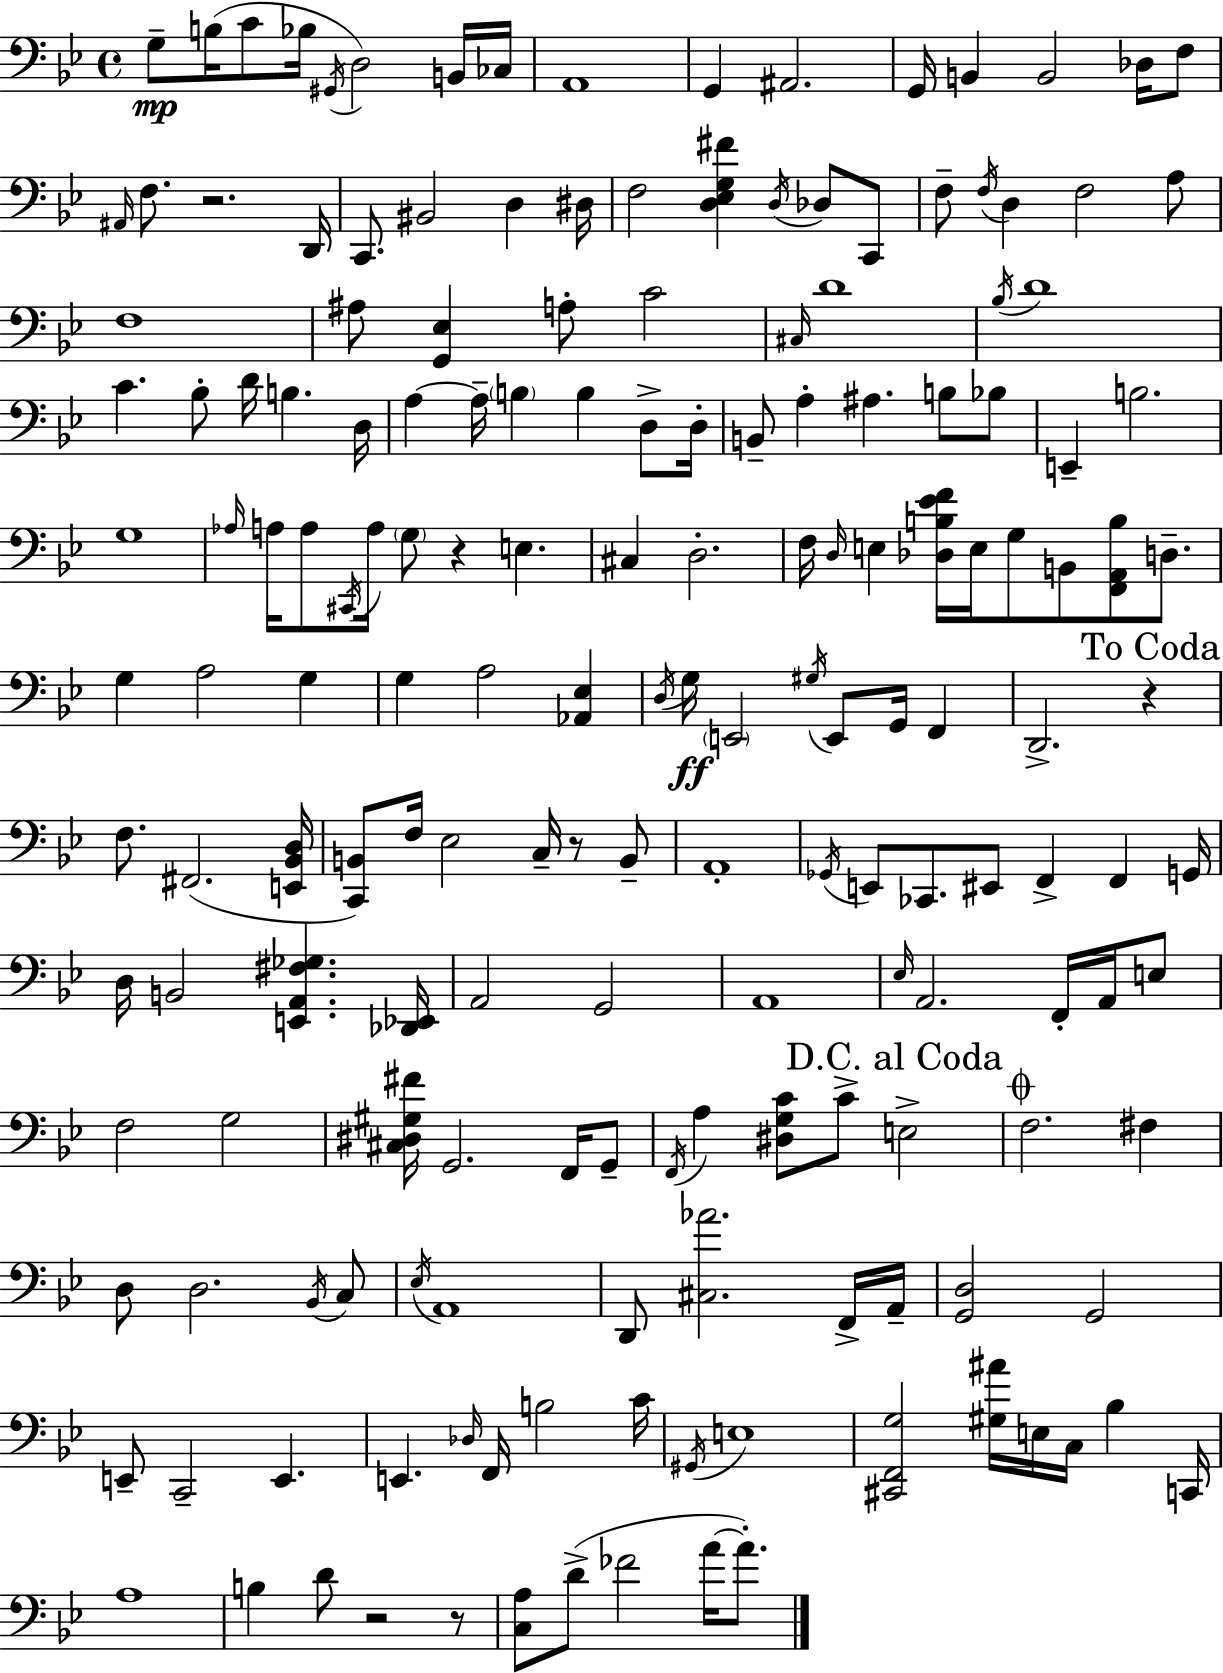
X:1
T:
M:C
L:1/8
K:Bb clef=bass
!mp!!tenuto!G, (=B,/2 C _B,/2 {/^G,,/2} D,4) =B,,/2 _C,/2 | A,,8 | G,,2 ^A,,6 | G,,/2 =B,,2 =B,,4 _D,/2 F, |
{^A,,/2} F,3/2 z6 D,,/2 | C,,3/2 ^B,,4 D,2 ^D,/2 | F,4 [D,E,G,^F]2 {/D,/2} _D, C,, | !tenuto!F, {/F,/2} D,2 F,4 A, |
F,8 | ^A, [G,,E,]2 .=A, C4 | {^C,/2} D8 | {/B,/2} D8 |
C3 .B, D/2 =B,3 D,/2 | A,2- !tenuto!A,/2 =B,2 =B,2 !accent!D, .D,/2 | !tenuto!=B,, .A,2 ^A,3 =B, _B, | !tenuto!=E,,2 =B,6 |
G,8 | {_A,/2} =A,/2 =A, {/^C,,/2} =A,/2 G, z2 =E,3 | ^C,2 .D,6 | F,/2 {D,/2} =E,2 [_D,=B,_EF]/2 =E,/2 G, =B,, [F,,A,,=B,] !tenuto!=D,3/2 |
G,2 A,4 G,2 | G,2 A,4 [_A,,E,]2 | {/D,/2} !ff!G,/2 =E,,4 {/^G,/2} =E,, =G,,/2 F,,2 | !accent!D,,6 z2 "^To Coda"|
F,3/2 (^F,,6 [=E,,B,,D,]/2 | [C,,=B,,]) F,/2 E,4 !tenuto!C,/2 z !tenuto!=B,, | .A,,8 | {/_G,,/2} =E,, _C,,3/2 ^E,, !accent!F,,2 F,,2 =G,,/2 |
D,/2 =B,,4 [=E,,A,,^F,_G,]3 [_D,,_E,,]/2 | A,,4 G,,4 | A,,8 | {E,/2} A,,6 .F,,/2 A,,/2 =E, |
F,4 G,4 | [^C,^D,^G,^F]/2 =G,,6 =F,,/2 !tenuto!=G,, | {/F,,/2} A,2 [^D,G,C] !accent!C !accent!=E,4 "^D.C. al Coda"| !coda!F,6 ^F,2 |
D, D,6 {/B,,/2} C, | {/E,/2} A,,8 | D,, [^C,_A]6 !accent!F,,/2 !tenuto!=A,,/2 | [G,,D,]4 G,,4 |
!tenuto!=E,, !tenuto!C,,4 =E,,3 | =E,,3 {_D,/2} F,,/2 =B,4 C/2 | {/^G,,/2} =E,8 | [^C,,F,,G,]4 [^G,^A]/2 =E,/2 =C,/2 B,2 =C,,/2 |
A,8 | =B,2 D z4 z | [C,A,] (!accent!D _F4 A/2- .A3/2) |]